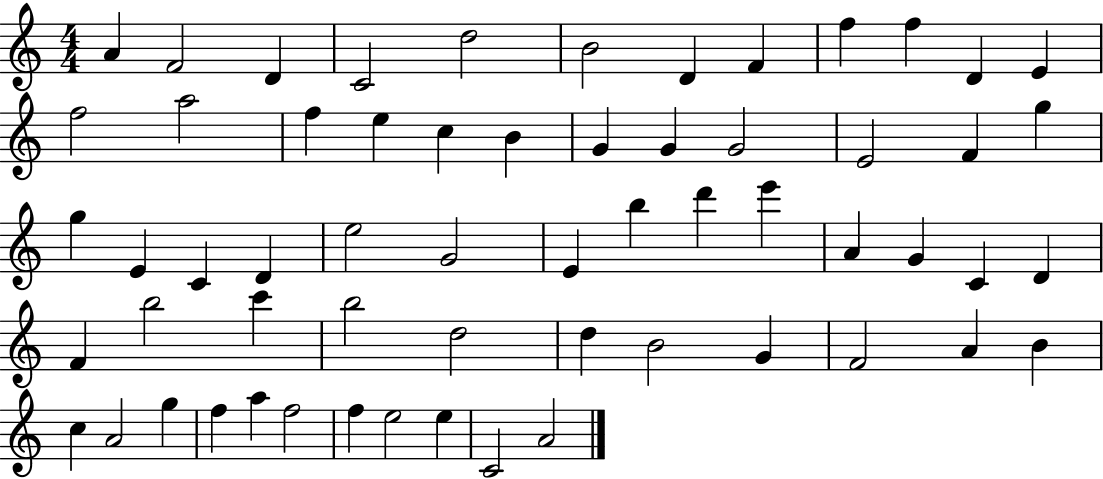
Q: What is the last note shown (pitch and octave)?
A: A4